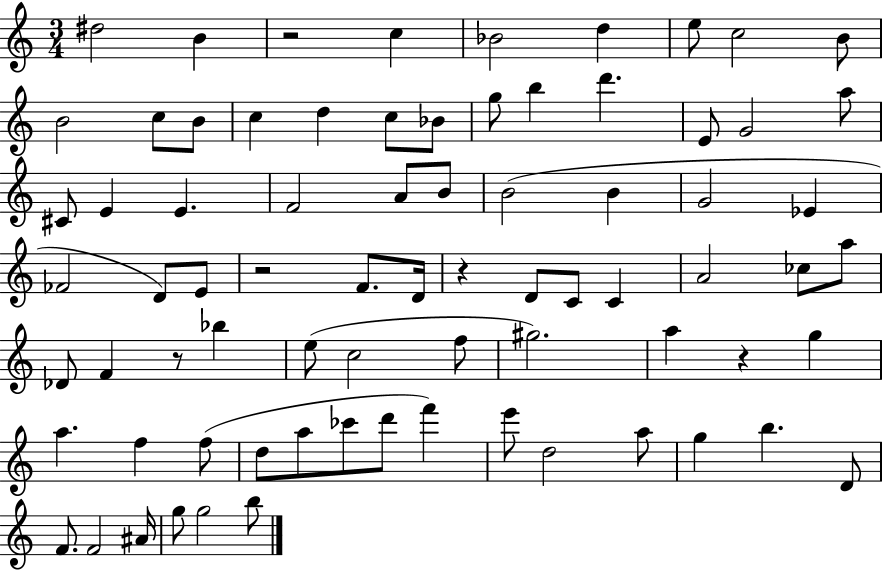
X:1
T:
M:3/4
L:1/8
K:C
^d4 B2 | z4 c2 | _B4 d2 | e c4 B |
B4 c B | c2 d2 c _B | g b2 d'3 | E G4 a |
^C E2 E3 | F4 A B | (B4 B2 | G4 _E2 |
_F4 D) E | z4 F3/2 D/2 | z2 D C C2 | A4 _c a |
_D F2 z _b2 | (e c4 f | ^g6) | a2 z2 g2 |
a3 f2 (f | d a _c' d' f'2) | e' d4 a | g2 b3 D |
F3/2 F4 ^A/2 | g g4 b |]